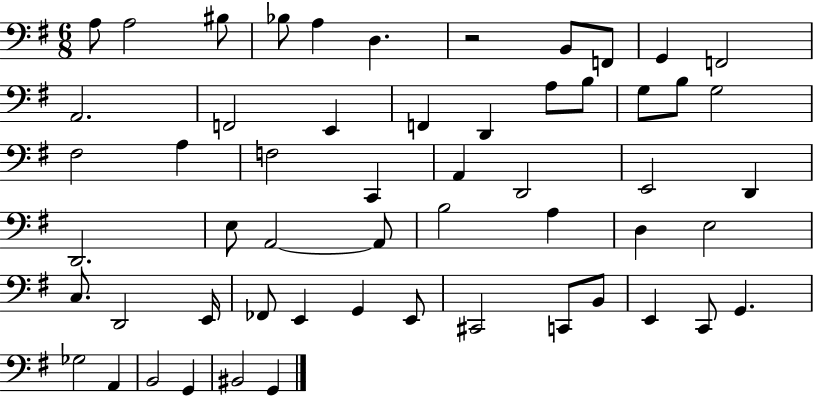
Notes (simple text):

A3/e A3/h B#3/e Bb3/e A3/q D3/q. R/h B2/e F2/e G2/q F2/h A2/h. F2/h E2/q F2/q D2/q A3/e B3/e G3/e B3/e G3/h F#3/h A3/q F3/h C2/q A2/q D2/h E2/h D2/q D2/h. E3/e A2/h A2/e B3/h A3/q D3/q E3/h C3/e. D2/h E2/s Fb2/e E2/q G2/q E2/e C#2/h C2/e B2/e E2/q C2/e G2/q. Gb3/h A2/q B2/h G2/q B#2/h G2/q